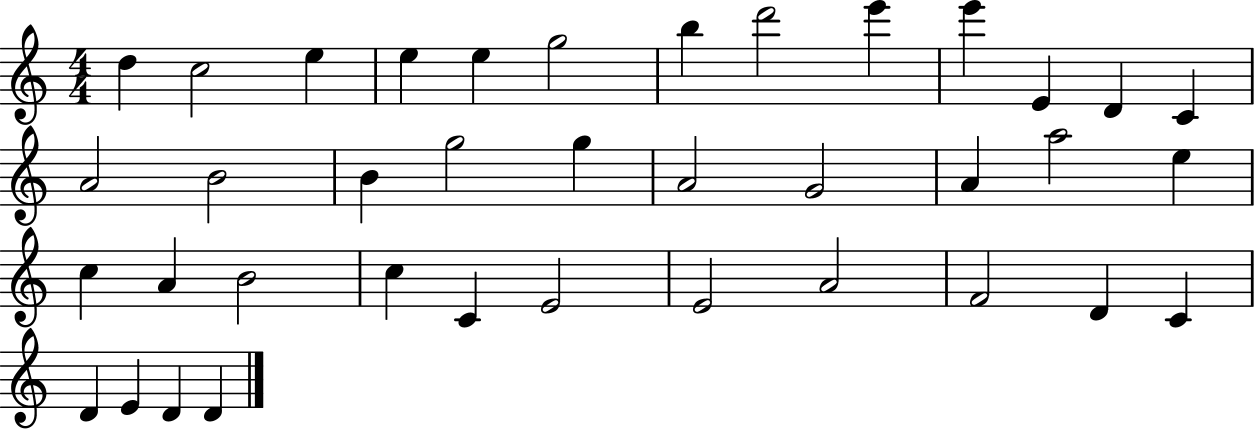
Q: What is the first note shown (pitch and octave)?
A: D5